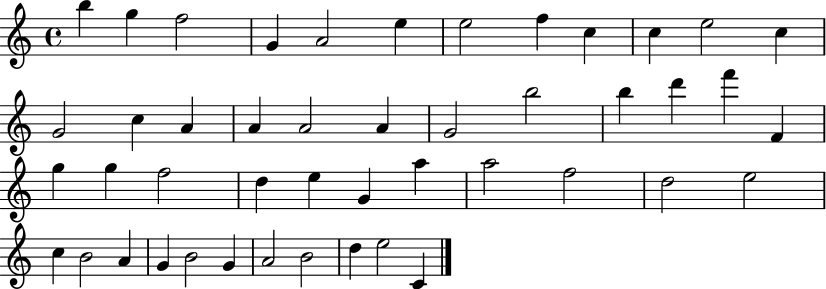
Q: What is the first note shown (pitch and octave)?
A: B5